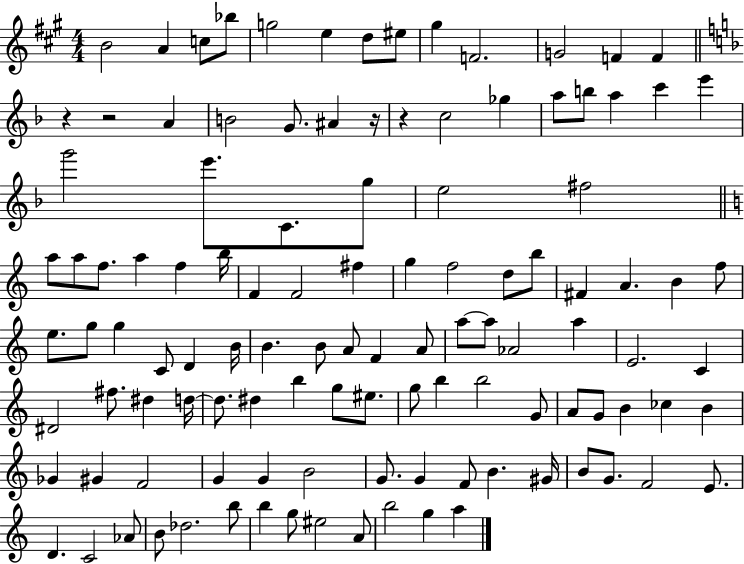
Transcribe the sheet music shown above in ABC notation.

X:1
T:
M:4/4
L:1/8
K:A
B4 A2 =c _b | =g4 e2 d ^e | g2 =F6 | =G4 =F2 =F2 ||
K:Dm
z2 z4 A2 | =B4 G3/2 ^A2 z/2 | z2 c4 _g2 | a =b a2 c'2 e'2 |
g'4 e'3/2 C3/2 g | e4 ^f4 ||
K:C
a a f3/2 a2 f2 b/2 | F2 F4 ^f2 | g2 f4 d b | ^F2 A3 B2 =f |
e3/2 g g2 C D2 B/2 | B3 B A F2 A | a- a _A4 =a2 | E6 C2 |
^D4 ^f3/2 ^d2 =d/2- | d3/2 ^d2 b2 g ^e3/2 | g b2 b4 G | A G B2 _c2 B2 |
_G2 ^G2 F4 | G2 G2 B4 | G3/2 G2 F B3 ^G/2 | B G3/2 F4 E3/2 |
D3 C4 _A | B _d6 b | b2 g ^e4 A | b4 g2 a2 |]